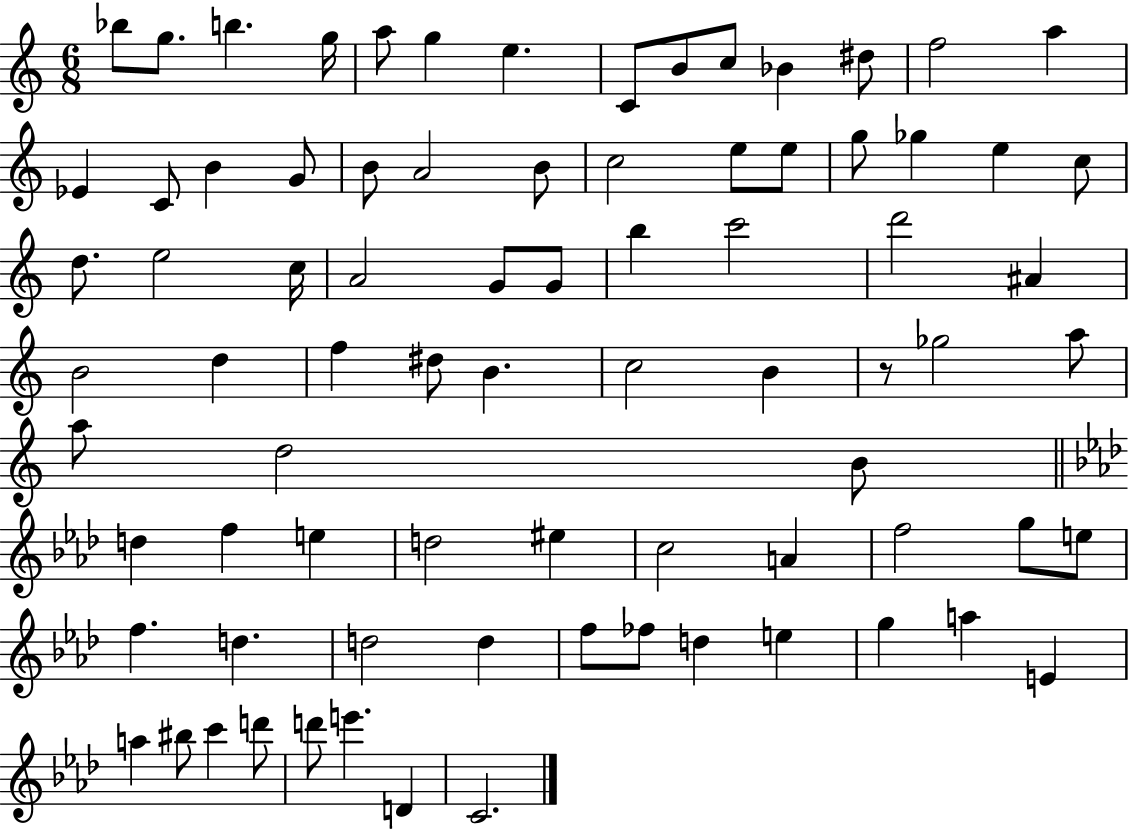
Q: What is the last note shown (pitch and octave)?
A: C4